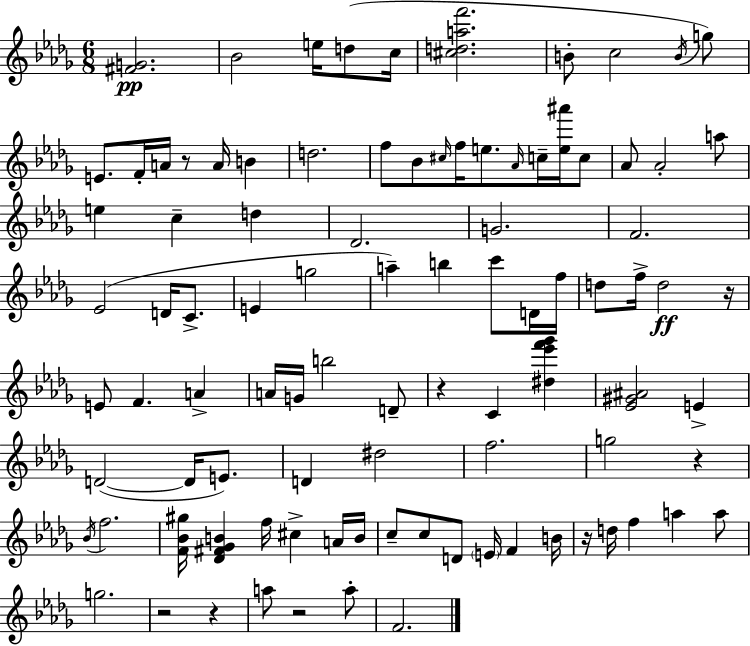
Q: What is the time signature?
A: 6/8